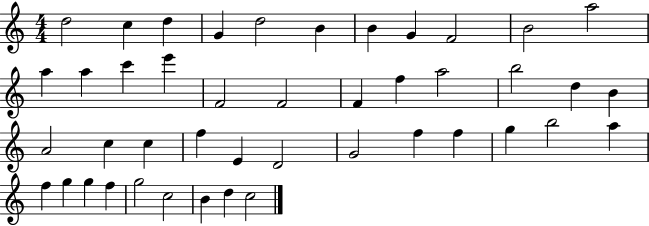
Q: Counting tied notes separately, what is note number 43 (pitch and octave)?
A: D5